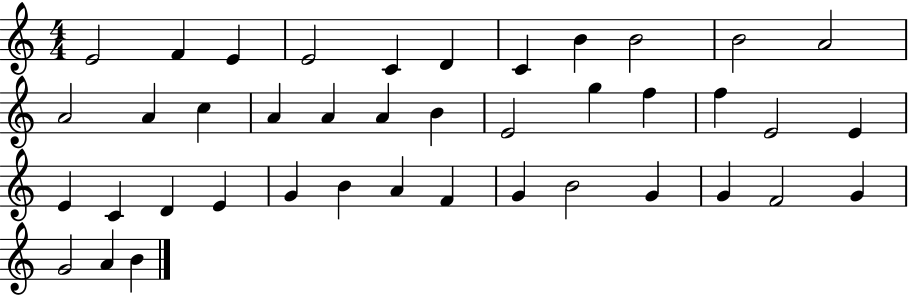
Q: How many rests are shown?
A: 0